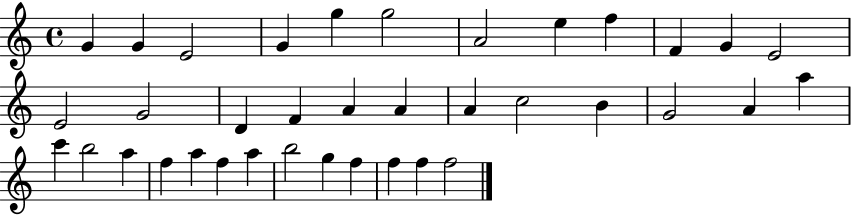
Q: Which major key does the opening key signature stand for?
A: C major